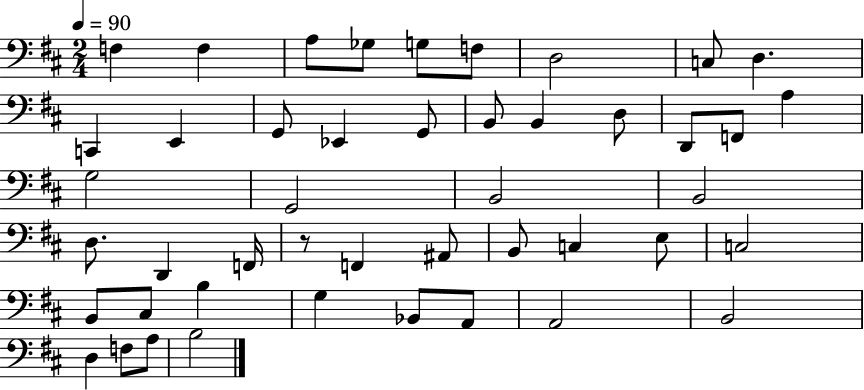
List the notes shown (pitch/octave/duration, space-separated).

F3/q F3/q A3/e Gb3/e G3/e F3/e D3/h C3/e D3/q. C2/q E2/q G2/e Eb2/q G2/e B2/e B2/q D3/e D2/e F2/e A3/q G3/h G2/h B2/h B2/h D3/e. D2/q F2/s R/e F2/q A#2/e B2/e C3/q E3/e C3/h B2/e C#3/e B3/q G3/q Bb2/e A2/e A2/h B2/h D3/q F3/e A3/e B3/h